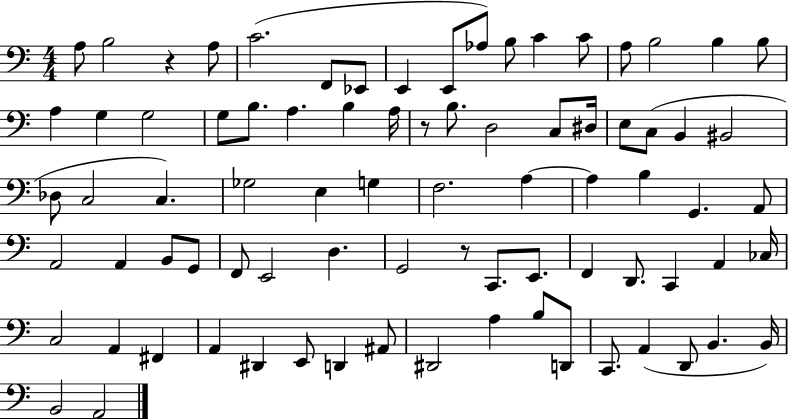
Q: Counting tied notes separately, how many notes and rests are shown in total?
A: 81